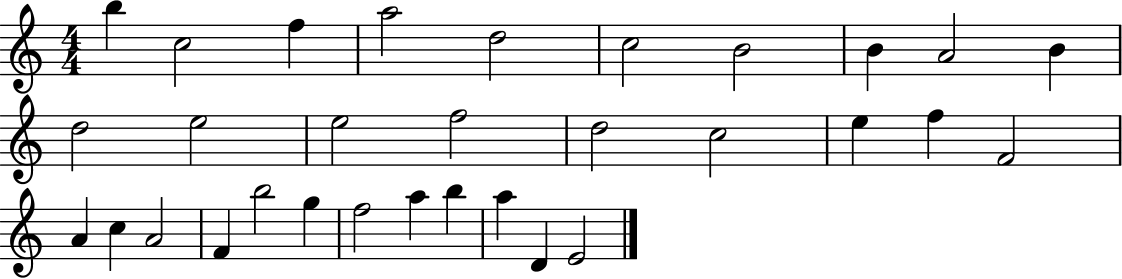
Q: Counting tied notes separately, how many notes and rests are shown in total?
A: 31